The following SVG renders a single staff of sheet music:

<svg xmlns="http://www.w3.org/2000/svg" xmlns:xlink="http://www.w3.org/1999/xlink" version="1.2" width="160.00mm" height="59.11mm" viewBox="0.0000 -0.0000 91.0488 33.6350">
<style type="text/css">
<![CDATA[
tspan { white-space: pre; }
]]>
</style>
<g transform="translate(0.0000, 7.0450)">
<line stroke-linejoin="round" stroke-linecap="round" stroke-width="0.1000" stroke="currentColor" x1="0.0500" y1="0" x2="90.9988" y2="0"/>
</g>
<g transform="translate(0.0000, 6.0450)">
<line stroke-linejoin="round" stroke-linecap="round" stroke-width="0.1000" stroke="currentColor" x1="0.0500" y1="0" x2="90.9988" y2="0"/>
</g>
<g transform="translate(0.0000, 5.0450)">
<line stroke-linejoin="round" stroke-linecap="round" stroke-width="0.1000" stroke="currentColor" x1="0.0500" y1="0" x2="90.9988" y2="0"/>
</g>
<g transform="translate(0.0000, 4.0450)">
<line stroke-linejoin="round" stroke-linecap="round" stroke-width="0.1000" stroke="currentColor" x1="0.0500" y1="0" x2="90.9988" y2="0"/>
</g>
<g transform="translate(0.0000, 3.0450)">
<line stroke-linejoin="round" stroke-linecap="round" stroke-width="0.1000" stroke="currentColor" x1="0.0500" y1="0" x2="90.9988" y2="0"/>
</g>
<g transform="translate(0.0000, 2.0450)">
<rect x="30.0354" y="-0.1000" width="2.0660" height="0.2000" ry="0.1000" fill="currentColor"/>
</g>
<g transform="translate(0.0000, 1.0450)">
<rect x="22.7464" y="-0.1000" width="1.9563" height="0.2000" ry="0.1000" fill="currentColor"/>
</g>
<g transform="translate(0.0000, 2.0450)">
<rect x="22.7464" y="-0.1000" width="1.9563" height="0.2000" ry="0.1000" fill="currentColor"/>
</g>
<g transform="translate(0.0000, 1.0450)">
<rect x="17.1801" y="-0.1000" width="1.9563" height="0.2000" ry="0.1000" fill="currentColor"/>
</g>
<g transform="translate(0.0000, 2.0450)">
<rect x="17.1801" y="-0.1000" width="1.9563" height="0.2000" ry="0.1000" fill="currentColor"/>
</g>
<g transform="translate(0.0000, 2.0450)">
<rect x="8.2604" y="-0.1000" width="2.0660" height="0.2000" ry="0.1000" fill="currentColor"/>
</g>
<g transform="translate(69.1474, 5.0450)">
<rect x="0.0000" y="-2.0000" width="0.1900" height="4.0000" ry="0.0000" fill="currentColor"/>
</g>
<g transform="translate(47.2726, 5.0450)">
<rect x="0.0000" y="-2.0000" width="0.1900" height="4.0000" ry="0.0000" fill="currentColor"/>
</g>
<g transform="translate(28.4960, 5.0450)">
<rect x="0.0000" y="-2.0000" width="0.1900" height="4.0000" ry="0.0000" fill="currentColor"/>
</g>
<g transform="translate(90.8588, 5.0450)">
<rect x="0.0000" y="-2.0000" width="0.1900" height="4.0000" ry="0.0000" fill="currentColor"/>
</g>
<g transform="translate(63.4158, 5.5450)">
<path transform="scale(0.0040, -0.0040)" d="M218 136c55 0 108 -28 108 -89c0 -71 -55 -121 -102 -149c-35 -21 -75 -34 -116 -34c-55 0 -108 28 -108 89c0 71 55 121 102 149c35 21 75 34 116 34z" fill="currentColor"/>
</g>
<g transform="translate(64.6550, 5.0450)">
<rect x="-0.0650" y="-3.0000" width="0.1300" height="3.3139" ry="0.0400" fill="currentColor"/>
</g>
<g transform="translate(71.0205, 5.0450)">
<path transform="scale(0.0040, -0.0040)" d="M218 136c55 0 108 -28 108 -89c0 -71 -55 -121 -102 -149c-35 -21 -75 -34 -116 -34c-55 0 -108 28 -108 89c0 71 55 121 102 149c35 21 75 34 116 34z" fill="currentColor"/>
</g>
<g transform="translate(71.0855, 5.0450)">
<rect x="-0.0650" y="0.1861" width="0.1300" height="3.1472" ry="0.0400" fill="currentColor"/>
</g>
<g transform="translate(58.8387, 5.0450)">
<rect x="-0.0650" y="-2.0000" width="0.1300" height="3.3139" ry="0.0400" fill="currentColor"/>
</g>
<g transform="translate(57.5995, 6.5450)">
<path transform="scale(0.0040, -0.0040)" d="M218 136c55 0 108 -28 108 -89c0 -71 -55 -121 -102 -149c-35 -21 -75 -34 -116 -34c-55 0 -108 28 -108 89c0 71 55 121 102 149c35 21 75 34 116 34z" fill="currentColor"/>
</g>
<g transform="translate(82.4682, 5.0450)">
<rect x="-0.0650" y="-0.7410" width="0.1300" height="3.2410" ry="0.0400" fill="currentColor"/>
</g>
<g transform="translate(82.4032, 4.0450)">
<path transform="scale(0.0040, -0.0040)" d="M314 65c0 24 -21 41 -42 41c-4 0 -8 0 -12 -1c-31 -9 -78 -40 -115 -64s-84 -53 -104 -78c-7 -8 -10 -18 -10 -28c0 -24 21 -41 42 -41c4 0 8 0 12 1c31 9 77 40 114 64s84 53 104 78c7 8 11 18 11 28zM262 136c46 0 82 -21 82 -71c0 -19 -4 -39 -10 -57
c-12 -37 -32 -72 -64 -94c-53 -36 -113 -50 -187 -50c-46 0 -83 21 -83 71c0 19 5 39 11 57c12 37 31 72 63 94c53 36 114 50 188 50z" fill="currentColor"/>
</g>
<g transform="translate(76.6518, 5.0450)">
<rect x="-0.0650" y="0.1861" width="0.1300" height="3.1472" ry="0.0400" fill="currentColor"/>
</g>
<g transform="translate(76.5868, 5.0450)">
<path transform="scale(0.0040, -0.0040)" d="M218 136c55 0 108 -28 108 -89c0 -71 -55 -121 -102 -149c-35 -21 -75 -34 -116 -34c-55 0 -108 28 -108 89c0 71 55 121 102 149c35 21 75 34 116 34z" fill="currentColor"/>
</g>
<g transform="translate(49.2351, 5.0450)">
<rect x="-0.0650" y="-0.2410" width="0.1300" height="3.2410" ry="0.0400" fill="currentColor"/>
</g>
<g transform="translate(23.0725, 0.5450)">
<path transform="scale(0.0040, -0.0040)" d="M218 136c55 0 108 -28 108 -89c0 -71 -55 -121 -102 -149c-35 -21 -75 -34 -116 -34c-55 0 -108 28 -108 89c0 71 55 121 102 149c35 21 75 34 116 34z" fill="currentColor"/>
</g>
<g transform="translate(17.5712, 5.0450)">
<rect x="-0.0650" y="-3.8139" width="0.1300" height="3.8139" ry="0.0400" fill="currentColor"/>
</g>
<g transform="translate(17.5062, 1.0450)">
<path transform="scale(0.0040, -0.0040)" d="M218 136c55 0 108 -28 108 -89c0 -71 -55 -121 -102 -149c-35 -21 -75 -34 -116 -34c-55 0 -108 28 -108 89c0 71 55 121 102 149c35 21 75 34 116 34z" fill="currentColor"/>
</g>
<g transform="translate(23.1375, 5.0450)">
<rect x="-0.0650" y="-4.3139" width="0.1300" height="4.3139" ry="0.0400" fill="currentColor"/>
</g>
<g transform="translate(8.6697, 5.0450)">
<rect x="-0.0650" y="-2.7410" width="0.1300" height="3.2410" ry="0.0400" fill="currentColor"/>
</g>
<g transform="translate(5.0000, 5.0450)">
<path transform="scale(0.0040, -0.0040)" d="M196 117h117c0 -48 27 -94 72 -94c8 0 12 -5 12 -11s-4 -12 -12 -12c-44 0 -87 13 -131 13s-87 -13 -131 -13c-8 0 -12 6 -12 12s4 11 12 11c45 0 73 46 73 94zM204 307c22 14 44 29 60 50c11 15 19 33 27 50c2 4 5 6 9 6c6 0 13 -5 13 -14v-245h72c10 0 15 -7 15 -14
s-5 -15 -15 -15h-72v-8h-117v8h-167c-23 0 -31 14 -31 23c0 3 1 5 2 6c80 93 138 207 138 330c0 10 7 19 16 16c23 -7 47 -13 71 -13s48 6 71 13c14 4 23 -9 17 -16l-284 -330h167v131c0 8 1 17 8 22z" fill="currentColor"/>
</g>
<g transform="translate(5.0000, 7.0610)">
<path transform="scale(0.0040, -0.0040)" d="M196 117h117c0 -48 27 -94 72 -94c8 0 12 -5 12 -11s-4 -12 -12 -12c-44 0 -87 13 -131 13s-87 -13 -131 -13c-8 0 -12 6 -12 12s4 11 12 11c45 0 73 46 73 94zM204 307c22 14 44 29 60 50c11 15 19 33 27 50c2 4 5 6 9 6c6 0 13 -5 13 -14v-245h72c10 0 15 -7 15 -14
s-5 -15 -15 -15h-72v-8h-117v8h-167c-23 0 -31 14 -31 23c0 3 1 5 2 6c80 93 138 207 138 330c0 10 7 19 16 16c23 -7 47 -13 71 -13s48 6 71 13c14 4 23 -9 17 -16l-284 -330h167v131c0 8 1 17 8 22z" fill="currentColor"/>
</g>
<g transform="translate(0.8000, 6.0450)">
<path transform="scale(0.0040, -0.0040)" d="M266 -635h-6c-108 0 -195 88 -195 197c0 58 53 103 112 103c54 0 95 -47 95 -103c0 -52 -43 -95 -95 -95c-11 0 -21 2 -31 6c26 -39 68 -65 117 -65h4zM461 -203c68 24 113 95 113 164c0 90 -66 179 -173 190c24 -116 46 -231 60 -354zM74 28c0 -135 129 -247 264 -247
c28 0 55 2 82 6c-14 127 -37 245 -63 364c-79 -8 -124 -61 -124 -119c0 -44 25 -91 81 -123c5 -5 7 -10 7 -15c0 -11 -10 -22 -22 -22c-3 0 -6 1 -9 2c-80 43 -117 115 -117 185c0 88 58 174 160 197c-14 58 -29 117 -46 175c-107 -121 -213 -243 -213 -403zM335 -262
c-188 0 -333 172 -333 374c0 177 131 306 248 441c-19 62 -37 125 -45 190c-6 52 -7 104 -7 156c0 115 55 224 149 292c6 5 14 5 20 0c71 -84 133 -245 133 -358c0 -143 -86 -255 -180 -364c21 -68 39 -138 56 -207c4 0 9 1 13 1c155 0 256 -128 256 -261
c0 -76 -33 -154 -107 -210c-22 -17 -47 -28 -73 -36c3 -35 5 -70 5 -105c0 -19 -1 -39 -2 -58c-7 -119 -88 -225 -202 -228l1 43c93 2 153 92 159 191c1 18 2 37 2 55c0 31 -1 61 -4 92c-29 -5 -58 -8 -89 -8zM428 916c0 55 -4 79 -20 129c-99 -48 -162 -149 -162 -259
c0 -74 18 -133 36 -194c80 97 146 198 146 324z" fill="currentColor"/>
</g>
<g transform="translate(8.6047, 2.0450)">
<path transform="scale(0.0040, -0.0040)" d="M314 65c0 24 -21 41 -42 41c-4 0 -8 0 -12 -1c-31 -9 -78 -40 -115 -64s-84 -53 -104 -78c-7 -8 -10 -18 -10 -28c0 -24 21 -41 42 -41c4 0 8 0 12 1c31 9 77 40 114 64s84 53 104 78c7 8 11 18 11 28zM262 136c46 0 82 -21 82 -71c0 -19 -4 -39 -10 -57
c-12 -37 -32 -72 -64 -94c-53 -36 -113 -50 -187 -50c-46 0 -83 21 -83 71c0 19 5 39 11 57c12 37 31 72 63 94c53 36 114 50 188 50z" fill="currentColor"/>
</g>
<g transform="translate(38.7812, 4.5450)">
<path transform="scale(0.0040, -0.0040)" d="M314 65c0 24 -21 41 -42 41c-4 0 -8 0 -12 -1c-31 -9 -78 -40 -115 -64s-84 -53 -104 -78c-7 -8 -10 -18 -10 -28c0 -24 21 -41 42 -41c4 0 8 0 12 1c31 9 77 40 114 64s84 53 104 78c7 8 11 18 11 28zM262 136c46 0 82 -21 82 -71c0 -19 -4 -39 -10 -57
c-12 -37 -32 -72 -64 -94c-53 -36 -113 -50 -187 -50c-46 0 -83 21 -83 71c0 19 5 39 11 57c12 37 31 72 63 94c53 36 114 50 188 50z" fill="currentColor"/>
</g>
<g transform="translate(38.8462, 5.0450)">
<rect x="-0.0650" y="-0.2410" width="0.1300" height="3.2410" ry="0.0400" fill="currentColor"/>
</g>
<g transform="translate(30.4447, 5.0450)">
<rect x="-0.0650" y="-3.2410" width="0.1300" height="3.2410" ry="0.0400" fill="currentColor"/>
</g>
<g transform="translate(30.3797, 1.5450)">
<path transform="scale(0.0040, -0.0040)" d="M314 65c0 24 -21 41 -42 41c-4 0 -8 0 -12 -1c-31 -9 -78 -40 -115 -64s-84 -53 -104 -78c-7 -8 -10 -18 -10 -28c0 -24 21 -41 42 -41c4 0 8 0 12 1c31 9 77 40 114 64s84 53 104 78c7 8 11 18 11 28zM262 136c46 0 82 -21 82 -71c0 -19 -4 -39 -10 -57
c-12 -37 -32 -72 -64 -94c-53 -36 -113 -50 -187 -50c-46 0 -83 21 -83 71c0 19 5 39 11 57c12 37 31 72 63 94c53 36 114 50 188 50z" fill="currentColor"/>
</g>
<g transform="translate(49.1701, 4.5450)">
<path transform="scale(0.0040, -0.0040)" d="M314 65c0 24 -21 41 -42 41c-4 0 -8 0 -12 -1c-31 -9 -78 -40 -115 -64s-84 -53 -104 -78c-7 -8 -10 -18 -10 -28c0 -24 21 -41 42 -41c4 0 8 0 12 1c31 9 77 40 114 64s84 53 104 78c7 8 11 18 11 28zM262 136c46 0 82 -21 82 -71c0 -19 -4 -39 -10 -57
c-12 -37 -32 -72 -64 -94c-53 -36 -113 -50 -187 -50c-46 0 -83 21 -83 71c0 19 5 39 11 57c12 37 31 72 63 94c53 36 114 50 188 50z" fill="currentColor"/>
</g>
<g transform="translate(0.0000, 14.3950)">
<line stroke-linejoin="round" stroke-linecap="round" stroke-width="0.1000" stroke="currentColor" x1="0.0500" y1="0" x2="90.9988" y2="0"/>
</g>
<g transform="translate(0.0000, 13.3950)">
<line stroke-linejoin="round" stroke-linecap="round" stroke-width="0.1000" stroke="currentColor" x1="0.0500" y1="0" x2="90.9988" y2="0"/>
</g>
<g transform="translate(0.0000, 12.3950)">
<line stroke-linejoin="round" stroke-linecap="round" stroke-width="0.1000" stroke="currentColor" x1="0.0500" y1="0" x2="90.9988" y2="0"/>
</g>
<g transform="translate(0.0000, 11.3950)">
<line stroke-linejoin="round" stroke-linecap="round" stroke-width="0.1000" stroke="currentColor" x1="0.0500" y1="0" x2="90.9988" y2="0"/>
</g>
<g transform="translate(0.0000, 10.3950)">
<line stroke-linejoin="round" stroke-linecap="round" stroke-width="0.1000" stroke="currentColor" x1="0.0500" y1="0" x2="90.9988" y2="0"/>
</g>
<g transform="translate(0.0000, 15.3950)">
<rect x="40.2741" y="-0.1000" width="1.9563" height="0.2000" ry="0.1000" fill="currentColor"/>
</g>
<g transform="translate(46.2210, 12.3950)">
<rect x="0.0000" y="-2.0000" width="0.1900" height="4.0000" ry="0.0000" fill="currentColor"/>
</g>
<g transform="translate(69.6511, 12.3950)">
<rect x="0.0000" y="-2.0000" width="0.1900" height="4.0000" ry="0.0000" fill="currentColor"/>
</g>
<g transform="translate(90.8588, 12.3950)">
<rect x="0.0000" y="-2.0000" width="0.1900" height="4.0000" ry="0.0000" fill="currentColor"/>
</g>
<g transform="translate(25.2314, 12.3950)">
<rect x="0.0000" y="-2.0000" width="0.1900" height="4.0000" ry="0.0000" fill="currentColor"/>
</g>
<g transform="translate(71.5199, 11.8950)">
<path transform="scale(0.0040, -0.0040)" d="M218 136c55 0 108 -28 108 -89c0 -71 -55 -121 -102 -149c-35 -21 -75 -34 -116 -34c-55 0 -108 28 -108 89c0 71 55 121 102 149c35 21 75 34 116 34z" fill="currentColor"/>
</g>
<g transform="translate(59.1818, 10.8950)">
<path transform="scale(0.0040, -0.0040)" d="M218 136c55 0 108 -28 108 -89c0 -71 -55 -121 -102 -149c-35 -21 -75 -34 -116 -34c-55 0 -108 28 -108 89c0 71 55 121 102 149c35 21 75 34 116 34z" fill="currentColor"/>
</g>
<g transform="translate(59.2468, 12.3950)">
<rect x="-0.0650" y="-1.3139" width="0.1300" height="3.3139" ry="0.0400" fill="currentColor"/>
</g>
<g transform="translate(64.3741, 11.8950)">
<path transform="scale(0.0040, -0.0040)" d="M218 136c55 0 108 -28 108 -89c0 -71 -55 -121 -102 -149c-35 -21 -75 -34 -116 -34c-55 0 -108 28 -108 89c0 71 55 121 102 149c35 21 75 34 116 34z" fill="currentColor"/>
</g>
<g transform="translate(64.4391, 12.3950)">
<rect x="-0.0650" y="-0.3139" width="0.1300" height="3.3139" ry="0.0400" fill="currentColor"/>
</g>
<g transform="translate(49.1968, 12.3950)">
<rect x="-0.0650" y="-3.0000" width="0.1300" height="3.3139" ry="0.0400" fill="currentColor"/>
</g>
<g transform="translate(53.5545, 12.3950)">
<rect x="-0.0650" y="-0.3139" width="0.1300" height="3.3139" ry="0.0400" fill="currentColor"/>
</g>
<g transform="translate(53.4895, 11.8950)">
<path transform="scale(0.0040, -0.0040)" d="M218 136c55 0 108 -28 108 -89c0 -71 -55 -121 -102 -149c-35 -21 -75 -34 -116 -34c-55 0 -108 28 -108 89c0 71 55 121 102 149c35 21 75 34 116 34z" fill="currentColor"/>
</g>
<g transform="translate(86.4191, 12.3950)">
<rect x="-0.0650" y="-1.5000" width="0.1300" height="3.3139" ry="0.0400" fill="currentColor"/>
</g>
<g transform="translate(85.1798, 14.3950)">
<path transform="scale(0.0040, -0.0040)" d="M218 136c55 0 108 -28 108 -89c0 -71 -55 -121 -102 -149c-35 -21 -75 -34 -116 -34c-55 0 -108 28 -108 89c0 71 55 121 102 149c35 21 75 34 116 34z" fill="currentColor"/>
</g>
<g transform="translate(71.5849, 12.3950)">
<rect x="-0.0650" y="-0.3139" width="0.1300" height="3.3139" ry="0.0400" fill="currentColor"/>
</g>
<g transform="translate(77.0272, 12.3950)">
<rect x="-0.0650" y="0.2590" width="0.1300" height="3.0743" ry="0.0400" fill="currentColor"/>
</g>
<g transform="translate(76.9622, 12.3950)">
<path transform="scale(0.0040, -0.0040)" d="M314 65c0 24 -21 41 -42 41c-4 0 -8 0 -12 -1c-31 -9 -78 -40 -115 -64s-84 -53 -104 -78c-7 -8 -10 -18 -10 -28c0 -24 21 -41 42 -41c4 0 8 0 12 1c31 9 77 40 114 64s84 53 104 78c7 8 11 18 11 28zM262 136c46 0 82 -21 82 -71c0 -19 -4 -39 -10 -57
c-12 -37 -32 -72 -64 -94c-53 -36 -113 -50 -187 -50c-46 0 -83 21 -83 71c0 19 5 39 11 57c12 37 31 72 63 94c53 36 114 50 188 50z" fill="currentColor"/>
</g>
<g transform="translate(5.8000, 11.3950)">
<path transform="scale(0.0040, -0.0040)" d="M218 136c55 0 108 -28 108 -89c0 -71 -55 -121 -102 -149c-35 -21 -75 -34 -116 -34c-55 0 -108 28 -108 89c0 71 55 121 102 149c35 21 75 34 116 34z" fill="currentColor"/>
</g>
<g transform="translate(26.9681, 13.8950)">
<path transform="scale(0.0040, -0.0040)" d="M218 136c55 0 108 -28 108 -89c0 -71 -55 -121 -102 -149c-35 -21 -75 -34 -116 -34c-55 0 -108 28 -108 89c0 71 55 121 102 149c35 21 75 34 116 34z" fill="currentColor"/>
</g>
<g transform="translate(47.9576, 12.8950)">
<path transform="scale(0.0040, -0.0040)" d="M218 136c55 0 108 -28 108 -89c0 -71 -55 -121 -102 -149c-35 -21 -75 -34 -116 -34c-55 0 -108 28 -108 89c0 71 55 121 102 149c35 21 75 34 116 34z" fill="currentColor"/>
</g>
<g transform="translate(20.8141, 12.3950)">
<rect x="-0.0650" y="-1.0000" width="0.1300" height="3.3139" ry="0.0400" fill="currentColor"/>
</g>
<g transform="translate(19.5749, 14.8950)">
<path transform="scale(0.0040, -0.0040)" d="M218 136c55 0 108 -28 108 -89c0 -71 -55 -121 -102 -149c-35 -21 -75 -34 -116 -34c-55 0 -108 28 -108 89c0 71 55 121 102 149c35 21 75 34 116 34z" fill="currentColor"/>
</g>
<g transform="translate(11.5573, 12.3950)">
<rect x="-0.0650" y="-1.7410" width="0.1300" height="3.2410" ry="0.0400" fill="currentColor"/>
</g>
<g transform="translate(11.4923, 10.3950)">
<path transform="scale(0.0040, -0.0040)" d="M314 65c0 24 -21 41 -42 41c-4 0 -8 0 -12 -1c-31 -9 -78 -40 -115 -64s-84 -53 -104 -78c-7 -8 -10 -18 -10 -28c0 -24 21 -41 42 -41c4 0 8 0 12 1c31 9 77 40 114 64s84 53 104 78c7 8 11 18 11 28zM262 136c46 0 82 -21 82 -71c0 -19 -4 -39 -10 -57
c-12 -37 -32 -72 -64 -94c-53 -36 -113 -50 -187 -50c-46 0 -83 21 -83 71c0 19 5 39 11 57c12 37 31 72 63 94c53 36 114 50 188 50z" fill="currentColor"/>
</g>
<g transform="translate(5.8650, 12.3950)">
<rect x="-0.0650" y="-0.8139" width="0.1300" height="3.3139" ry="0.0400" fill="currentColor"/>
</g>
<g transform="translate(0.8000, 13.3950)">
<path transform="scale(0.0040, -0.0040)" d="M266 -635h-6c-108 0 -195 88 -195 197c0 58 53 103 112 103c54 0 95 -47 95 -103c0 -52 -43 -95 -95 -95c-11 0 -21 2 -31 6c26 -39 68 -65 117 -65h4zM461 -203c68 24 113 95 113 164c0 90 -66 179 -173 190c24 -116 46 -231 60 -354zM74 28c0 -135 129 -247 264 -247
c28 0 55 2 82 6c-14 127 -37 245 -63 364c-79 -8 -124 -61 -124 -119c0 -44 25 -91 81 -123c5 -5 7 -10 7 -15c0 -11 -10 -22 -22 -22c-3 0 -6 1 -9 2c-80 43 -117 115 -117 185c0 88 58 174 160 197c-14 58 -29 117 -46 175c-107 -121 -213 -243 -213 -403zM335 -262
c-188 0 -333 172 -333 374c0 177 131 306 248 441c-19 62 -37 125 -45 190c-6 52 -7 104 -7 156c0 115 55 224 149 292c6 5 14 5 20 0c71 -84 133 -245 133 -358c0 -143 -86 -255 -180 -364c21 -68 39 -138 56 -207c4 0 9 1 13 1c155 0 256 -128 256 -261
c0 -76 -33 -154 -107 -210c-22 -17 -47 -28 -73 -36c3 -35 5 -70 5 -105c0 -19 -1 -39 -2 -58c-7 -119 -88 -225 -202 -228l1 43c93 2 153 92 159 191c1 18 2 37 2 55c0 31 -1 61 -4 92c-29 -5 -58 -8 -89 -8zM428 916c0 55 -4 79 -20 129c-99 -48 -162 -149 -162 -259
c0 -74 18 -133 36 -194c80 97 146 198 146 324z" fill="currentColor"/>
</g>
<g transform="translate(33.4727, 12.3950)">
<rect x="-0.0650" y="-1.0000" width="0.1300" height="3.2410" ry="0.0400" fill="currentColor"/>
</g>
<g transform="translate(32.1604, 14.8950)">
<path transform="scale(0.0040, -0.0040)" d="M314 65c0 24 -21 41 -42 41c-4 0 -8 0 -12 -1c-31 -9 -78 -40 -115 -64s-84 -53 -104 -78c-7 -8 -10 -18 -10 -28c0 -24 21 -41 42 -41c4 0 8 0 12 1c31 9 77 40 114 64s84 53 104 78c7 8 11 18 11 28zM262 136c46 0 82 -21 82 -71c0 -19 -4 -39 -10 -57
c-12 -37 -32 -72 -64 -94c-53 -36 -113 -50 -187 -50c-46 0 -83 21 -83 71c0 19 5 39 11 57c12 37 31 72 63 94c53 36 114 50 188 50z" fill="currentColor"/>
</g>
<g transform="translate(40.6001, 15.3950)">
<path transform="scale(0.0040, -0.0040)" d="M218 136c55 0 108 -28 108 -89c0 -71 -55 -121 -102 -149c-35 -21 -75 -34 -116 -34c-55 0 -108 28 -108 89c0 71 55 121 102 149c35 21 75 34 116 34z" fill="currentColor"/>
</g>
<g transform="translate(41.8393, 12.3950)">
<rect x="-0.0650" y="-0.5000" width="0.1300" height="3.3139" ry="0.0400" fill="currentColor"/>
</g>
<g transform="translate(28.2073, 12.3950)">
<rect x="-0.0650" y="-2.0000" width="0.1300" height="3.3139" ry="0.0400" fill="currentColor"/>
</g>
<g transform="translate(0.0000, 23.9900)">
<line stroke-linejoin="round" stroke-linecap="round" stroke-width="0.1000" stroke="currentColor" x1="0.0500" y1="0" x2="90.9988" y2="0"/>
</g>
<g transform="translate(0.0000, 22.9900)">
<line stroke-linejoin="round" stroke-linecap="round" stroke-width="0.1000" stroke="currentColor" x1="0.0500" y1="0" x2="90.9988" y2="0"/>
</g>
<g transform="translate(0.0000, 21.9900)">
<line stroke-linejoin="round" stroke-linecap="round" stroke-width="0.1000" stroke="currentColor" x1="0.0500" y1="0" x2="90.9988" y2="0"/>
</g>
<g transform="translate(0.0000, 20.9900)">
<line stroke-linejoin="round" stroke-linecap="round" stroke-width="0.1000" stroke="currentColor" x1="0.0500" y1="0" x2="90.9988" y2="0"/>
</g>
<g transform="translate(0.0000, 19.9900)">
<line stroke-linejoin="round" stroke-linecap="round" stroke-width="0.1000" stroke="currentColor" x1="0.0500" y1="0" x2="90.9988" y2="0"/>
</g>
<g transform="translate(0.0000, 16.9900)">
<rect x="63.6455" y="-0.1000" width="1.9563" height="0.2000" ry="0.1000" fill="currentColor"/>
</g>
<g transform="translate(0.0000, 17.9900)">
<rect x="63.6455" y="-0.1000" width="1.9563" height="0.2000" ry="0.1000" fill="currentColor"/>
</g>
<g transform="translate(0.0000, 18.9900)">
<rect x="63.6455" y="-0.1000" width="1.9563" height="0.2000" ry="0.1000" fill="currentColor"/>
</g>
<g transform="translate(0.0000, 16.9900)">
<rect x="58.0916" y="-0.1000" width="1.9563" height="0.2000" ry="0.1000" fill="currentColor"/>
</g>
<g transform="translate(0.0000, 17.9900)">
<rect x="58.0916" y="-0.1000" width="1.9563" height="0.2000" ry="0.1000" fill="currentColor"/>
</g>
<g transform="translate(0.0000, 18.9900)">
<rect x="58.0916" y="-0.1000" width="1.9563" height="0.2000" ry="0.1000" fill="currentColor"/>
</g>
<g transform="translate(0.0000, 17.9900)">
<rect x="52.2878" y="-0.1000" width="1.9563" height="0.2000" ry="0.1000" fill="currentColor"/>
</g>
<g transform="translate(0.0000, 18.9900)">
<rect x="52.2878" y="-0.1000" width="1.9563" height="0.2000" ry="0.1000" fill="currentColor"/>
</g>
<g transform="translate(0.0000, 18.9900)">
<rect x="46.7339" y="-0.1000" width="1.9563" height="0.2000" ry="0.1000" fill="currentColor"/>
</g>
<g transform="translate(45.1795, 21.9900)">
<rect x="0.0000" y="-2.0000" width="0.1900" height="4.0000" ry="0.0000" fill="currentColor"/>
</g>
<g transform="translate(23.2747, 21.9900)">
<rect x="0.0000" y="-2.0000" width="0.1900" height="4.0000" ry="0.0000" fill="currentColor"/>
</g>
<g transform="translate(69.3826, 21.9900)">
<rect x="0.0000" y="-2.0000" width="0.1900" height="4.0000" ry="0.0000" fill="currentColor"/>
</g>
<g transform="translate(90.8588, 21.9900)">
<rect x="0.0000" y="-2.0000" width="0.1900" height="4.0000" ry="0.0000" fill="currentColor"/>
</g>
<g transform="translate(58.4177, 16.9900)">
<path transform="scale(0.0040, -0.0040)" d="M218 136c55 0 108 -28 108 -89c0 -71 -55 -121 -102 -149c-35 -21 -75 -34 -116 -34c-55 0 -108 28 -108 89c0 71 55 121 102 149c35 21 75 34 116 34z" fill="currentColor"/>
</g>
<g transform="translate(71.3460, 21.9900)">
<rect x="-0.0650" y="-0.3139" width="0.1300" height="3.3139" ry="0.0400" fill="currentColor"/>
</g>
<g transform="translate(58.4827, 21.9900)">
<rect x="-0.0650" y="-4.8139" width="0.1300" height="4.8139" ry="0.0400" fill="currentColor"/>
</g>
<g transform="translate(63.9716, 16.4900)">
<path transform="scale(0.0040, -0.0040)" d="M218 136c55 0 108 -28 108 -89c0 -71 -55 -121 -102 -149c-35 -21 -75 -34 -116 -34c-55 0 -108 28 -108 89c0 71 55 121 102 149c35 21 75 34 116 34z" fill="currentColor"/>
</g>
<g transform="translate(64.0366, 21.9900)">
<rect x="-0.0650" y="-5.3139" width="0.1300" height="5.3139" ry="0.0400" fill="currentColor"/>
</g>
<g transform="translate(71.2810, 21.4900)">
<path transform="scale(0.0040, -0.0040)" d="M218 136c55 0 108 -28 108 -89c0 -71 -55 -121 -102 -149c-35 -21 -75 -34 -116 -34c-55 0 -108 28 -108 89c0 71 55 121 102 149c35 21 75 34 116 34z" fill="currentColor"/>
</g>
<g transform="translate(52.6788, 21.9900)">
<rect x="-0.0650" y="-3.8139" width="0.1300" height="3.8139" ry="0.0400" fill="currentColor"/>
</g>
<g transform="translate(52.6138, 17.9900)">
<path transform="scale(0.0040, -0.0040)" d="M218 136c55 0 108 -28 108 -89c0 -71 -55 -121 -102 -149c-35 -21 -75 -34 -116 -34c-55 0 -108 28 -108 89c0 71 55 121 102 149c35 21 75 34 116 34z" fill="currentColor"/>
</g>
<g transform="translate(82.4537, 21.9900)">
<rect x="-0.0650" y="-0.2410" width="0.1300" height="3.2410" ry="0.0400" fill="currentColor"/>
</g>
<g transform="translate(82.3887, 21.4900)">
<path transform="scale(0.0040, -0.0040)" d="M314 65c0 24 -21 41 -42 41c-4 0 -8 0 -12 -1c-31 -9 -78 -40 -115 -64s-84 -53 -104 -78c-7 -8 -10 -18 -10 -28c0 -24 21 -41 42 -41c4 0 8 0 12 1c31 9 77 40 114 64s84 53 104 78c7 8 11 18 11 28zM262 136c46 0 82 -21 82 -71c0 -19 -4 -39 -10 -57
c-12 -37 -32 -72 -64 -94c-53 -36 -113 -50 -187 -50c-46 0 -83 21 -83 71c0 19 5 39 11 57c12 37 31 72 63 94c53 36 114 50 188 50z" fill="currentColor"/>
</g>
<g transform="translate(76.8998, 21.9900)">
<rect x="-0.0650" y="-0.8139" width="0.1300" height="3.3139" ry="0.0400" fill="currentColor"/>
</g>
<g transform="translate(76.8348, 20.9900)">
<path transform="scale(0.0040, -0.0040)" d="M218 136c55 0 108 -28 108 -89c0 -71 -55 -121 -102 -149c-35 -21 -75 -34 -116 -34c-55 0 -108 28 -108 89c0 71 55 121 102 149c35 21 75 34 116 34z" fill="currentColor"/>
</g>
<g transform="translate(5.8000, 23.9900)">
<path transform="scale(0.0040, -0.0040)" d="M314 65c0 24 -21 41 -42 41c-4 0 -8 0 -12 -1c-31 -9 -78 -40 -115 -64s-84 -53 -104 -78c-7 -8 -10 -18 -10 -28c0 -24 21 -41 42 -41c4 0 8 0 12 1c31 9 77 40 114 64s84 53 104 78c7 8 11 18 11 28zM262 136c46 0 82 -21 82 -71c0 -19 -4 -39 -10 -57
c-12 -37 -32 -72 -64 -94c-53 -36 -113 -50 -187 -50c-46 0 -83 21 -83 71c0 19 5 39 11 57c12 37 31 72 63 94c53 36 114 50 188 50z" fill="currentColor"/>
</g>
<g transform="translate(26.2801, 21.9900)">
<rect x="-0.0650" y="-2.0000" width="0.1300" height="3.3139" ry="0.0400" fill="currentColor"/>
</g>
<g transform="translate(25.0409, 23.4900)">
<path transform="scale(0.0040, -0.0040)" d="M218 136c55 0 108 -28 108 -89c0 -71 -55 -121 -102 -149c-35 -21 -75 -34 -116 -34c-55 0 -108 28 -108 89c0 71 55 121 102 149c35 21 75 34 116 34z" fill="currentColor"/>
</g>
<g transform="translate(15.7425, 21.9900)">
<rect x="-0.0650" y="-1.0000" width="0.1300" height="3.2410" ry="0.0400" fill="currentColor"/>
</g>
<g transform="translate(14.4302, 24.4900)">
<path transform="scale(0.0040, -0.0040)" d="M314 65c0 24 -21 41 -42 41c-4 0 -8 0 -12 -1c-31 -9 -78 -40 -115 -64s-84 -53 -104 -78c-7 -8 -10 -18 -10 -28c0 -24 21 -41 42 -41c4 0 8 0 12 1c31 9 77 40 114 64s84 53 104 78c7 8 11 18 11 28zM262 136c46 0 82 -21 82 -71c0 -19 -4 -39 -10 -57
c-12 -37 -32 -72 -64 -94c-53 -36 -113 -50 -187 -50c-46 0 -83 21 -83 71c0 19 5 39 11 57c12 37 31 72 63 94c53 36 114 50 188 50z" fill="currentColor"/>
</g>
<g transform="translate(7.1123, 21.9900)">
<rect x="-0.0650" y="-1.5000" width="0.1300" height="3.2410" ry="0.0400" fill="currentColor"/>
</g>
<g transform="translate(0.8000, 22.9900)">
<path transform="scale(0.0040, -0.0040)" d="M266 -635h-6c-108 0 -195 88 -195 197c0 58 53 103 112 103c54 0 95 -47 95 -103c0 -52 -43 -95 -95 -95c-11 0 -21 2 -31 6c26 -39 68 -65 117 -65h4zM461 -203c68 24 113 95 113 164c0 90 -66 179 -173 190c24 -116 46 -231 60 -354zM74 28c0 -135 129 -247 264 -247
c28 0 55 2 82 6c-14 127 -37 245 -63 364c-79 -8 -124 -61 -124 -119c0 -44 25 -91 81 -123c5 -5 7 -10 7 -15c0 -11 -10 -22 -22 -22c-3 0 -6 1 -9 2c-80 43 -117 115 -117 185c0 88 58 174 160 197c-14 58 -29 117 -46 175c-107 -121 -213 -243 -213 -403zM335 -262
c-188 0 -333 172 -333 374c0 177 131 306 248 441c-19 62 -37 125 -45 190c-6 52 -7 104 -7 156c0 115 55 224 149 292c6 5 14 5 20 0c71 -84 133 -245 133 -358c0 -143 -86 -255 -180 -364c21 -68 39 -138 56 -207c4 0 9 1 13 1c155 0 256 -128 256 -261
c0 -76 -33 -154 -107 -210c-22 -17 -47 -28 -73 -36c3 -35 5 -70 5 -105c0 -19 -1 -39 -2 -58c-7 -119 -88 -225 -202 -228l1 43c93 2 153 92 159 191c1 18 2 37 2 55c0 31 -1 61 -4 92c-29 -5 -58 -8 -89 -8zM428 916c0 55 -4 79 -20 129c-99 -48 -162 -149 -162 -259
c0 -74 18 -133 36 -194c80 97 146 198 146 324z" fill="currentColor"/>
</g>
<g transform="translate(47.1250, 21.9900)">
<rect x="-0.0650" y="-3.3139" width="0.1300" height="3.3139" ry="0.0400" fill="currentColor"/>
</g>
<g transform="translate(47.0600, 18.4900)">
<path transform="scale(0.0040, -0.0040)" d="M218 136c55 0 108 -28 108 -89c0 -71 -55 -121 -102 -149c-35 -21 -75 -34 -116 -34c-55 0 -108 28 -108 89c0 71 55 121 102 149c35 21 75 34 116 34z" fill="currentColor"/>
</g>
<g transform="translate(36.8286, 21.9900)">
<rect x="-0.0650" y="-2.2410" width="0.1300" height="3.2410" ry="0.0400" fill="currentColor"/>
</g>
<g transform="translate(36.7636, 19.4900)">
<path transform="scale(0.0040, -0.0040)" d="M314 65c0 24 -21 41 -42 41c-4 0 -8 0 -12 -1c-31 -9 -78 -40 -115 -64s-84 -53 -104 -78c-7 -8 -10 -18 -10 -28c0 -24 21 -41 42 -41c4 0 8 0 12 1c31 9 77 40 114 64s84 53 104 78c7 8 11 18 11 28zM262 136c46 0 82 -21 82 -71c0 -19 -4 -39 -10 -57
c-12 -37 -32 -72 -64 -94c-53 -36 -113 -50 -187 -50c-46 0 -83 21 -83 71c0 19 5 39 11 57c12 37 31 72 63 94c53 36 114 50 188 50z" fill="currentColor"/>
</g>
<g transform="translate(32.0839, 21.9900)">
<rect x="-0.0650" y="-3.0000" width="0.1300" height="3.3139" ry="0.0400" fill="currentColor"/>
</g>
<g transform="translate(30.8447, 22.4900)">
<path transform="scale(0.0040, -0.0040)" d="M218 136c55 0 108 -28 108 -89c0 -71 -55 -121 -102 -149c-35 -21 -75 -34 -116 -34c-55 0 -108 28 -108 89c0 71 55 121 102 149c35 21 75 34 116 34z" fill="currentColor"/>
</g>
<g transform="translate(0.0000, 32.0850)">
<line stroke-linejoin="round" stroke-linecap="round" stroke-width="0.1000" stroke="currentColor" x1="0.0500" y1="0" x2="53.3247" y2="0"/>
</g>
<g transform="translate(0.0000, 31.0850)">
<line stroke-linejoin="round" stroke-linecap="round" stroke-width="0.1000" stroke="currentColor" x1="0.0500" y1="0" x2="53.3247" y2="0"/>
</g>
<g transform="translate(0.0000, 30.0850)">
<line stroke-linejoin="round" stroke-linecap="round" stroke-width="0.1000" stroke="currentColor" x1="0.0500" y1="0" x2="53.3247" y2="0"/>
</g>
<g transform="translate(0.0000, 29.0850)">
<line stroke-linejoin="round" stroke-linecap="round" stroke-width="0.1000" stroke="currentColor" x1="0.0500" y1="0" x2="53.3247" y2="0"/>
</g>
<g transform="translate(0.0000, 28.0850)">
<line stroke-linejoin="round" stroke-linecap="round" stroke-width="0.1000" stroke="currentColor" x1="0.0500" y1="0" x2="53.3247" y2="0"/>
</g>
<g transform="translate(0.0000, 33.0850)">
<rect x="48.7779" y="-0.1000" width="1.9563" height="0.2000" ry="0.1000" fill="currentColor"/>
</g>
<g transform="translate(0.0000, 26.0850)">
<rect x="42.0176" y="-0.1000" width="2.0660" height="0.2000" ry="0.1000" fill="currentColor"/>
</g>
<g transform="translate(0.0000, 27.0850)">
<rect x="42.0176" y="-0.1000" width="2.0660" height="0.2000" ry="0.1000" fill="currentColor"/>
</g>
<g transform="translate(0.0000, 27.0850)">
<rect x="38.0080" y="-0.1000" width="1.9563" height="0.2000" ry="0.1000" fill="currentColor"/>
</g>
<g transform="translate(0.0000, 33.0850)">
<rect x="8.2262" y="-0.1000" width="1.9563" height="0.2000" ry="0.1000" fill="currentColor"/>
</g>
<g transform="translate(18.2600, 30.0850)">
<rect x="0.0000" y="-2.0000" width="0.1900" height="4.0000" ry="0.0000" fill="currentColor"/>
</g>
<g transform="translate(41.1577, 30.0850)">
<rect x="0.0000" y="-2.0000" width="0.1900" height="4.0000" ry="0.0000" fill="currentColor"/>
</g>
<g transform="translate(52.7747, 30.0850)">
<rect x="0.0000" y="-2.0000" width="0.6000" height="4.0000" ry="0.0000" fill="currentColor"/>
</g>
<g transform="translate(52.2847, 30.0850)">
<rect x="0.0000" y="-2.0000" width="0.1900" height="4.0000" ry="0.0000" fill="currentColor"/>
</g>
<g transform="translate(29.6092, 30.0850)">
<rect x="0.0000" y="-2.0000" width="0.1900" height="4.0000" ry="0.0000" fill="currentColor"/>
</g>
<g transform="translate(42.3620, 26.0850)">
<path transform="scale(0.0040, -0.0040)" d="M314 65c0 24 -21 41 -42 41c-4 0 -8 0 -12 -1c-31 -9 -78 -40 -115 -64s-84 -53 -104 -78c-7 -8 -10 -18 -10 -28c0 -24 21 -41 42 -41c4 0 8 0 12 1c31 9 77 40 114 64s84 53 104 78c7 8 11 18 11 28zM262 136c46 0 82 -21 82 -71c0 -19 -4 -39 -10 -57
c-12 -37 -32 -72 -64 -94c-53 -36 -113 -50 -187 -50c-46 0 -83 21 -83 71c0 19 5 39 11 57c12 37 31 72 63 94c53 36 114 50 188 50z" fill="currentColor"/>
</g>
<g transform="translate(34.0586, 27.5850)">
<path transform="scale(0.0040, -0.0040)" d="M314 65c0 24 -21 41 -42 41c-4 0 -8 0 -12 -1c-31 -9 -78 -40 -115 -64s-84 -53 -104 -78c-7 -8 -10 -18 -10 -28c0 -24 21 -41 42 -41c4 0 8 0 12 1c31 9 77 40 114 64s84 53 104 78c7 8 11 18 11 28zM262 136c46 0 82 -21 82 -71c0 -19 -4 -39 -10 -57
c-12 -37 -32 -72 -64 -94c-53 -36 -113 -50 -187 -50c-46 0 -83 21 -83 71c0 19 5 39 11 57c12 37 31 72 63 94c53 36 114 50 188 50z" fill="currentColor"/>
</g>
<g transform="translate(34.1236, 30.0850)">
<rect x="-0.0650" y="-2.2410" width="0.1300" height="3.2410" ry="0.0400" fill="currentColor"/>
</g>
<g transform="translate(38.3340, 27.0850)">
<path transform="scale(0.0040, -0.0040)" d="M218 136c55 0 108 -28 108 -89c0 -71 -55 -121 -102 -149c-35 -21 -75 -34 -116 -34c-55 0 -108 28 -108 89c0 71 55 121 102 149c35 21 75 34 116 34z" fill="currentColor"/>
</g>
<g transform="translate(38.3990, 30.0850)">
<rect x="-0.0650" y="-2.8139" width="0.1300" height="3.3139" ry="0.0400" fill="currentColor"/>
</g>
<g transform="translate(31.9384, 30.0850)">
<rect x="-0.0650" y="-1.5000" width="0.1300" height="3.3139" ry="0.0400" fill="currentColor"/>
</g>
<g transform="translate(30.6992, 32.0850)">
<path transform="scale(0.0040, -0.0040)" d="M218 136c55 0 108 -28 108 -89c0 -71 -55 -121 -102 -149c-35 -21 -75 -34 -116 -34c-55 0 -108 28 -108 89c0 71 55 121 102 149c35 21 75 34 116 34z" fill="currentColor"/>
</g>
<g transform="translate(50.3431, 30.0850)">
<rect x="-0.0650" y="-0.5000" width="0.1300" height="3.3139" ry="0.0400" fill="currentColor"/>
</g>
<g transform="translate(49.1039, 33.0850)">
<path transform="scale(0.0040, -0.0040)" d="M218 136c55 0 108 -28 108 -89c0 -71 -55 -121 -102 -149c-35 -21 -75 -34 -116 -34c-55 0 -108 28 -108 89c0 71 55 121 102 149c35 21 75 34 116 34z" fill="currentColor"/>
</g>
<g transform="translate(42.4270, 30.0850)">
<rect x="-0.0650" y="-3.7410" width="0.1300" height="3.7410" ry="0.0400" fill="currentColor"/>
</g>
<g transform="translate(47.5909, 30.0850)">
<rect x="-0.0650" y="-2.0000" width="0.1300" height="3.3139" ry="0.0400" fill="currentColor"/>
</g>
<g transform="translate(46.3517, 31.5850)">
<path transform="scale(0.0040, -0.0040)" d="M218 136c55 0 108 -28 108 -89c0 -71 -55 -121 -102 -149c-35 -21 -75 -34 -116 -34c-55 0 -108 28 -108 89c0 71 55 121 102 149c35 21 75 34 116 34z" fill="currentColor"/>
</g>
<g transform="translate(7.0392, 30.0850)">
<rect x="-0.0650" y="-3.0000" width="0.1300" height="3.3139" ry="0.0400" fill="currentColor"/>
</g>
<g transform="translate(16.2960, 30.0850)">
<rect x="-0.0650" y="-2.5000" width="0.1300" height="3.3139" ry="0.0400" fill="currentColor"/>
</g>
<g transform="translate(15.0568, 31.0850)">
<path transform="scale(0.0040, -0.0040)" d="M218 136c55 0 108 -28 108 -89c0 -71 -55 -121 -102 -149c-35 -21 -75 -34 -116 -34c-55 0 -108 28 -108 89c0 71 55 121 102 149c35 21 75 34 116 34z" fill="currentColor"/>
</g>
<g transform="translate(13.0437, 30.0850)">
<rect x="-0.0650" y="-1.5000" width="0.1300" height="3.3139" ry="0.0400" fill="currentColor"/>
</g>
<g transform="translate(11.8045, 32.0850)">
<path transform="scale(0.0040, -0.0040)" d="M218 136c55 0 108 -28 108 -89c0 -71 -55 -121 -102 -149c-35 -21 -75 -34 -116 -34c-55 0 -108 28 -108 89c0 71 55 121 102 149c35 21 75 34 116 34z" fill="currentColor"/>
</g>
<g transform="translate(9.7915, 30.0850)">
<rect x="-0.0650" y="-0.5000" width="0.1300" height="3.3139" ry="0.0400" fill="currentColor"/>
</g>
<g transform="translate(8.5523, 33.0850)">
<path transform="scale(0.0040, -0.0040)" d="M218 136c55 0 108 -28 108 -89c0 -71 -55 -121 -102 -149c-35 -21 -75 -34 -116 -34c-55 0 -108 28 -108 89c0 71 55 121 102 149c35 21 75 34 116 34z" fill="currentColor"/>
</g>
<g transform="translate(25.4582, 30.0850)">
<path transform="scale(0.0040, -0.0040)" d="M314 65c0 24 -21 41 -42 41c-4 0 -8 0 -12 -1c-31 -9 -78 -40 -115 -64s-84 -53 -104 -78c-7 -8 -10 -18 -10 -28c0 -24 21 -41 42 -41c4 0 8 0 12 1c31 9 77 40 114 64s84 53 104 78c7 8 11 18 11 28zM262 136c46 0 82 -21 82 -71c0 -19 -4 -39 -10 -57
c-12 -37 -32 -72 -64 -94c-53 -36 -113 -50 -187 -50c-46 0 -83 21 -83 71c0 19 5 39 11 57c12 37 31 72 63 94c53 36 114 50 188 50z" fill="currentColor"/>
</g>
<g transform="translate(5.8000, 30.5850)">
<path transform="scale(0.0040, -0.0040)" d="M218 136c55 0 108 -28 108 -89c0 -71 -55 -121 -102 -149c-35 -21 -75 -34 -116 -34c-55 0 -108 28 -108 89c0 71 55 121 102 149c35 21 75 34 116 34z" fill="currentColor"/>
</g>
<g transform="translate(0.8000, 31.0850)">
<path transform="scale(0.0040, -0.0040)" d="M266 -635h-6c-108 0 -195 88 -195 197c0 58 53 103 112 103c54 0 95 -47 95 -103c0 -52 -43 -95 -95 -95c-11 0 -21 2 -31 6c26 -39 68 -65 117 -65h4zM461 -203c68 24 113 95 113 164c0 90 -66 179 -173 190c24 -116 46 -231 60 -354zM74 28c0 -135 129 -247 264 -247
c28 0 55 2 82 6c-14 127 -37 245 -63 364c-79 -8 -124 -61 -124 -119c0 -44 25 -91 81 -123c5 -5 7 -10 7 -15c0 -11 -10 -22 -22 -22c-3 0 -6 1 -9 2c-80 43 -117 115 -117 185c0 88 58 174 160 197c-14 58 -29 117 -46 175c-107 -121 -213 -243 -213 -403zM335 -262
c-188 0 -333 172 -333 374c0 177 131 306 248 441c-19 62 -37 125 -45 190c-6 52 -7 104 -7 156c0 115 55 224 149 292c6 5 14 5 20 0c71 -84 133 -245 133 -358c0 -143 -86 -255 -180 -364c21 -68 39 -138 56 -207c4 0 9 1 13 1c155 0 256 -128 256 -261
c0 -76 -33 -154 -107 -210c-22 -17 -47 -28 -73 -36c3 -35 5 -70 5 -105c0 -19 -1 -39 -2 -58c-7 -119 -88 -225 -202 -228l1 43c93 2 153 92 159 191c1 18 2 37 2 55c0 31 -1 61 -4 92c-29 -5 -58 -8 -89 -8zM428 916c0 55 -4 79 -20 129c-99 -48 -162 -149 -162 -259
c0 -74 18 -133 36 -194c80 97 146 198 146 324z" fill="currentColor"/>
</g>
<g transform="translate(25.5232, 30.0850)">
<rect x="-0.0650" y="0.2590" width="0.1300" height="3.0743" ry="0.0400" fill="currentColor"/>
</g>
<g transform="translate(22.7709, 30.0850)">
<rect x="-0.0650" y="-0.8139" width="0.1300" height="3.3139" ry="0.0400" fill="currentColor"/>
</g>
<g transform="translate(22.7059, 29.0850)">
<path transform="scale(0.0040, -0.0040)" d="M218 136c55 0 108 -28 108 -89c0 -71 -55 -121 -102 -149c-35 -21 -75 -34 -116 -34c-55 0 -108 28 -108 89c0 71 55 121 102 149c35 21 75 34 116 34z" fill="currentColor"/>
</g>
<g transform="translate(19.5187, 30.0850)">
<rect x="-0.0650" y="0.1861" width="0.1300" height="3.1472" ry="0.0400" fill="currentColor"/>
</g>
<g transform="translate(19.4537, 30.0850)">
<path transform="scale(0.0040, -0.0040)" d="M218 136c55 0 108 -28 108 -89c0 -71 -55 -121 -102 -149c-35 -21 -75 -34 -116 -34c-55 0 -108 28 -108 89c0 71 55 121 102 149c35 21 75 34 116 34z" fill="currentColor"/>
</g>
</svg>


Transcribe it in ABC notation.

X:1
T:
M:4/4
L:1/8
K:C
a4 c'2 d'2 | b4 c4 | c4 F2 A2 | B2 B2 d4 |
d2 f4 D2 | F2 D4 C2 | A2 c2 e2 c2 | c2 B4 E2 |
E4 D4 | F2 A2 g4 | b2 c'2 e'2 f'2 | c2 d2 c4 |
A2 C2 E2 G2 | B2 d2 B4 | E2 g4 a2 | c'4 F2 C2 |]